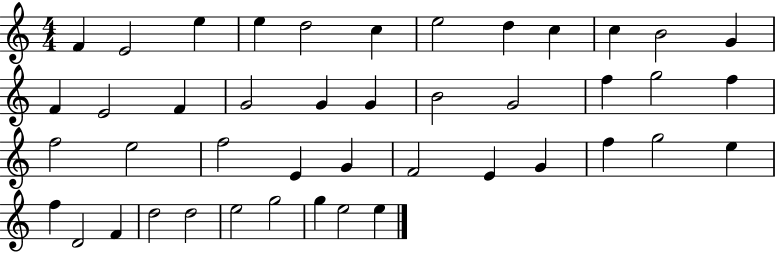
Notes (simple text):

F4/q E4/h E5/q E5/q D5/h C5/q E5/h D5/q C5/q C5/q B4/h G4/q F4/q E4/h F4/q G4/h G4/q G4/q B4/h G4/h F5/q G5/h F5/q F5/h E5/h F5/h E4/q G4/q F4/h E4/q G4/q F5/q G5/h E5/q F5/q D4/h F4/q D5/h D5/h E5/h G5/h G5/q E5/h E5/q